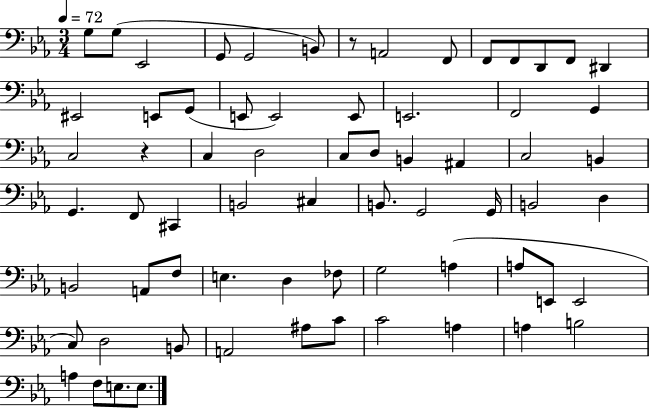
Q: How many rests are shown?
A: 2